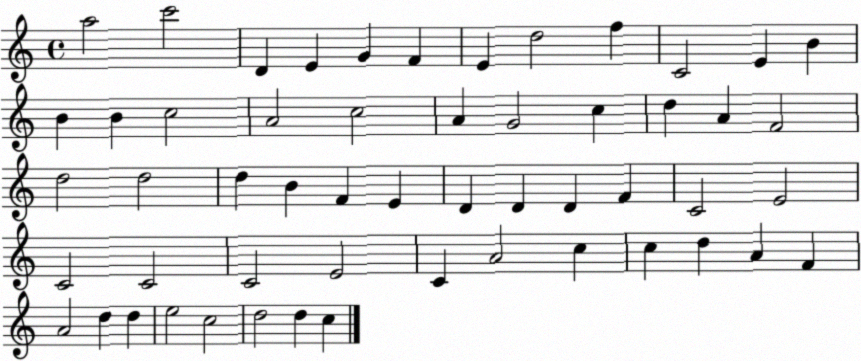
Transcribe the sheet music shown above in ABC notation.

X:1
T:
M:C
L:1/8
K:C
a4 c'4 | D2 E2 G2 F2 | E2 d4 f2 | C4 E2 B2 |
B2 B2 c4 | A4 c4 | A2 G4 c2 | d2 A2 F4 |
d4 d4 | d2 B2 F2 E2 | D2 D2 D2 F2 | C4 E4 |
C4 C4 | C4 E4 | C2 A4 c2 | c2 d2 A2 F2 |
A4 d2 d2 | e4 c4 | d4 d2 c2 |]